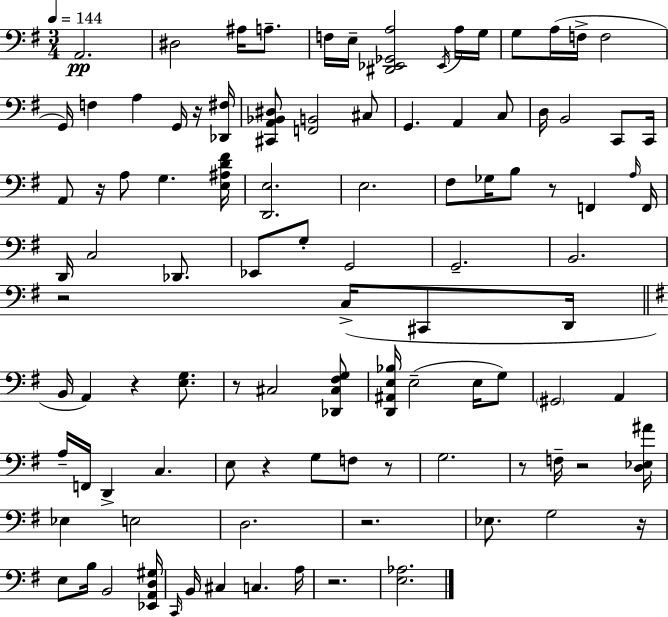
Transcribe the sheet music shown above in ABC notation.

X:1
T:
M:3/4
L:1/8
Q:1/4=144
K:G clef=bass
!pp!A,,6 | ^D,4 ^A,/2 !tenuto!=A,3/2 | =F,/2 !tenuto!E,/2 [^D,,_E,,_G,,A,]4 {/_E,,/2} A,/2 =G,/2 | G, (A,/2 !accent!=F,/2 =F,4 |
G,,/2) =F,2 A,2 G,,/2 z/2 [_D,,^F,]/2 | [^C,,A,,_B,,^D,] [=F,,=B,,]4 ^C, | G,,3 A,,2 C, | D,/2 B,,4 C,, C,,/2 |
A,, z/2 A, G,3 [E,^A,DF]/2 | [D,,E,]6 | E,6 | F, _G,/2 B, z =F,,2 {A,/2} =F,,/2 |
D,,/2 C,4 _D,,3/2 | _E,, .G, G,,4 | !tenuto!G,,6 | B,,6 |
z4 (!accent!C,/2 ^C,, D,,/2 ||
K:G clef=bass
B,,/2 A,,2) z2 [E,G,]3/2 | z ^C,4 [_D,,^C,F,G,] | [D,,^A,,E,_B,]/2 (!tenuto!E,4 E,/2 G,) | ^G,,4 A,,2 |
!tenuto!A,/2 =F,,/2 !accent!D,,2 C,3 | E, z2 G, =F, z | G,6 | z !tenuto!=F,/2 z4 [D,_E,^A]/2 |
_E,2 =E,4 | D,6 | z6 | _E,3/2 G,4 z/2 |
E, B,/2 B,,4 [_E,,A,,D,^G,]/2 | {C,,/2} B,,/2 ^C,2 =C,3 A,/2 | z6 | [E,_A,]6 |]